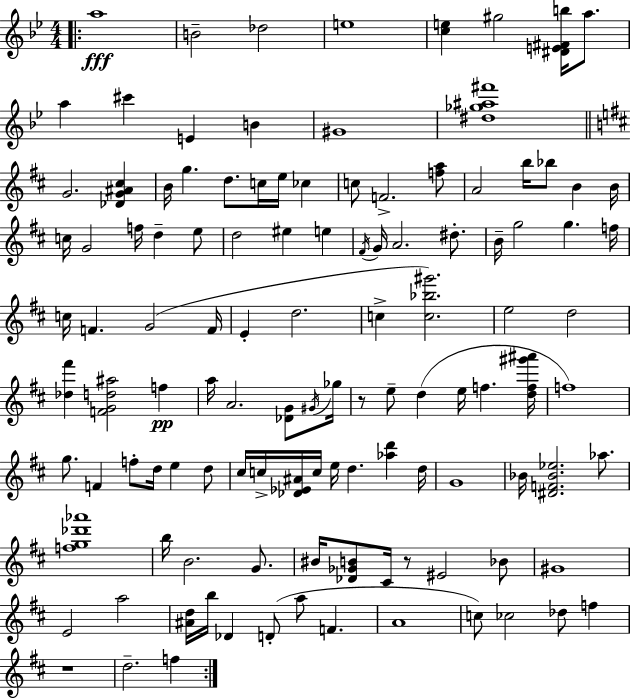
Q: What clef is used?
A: treble